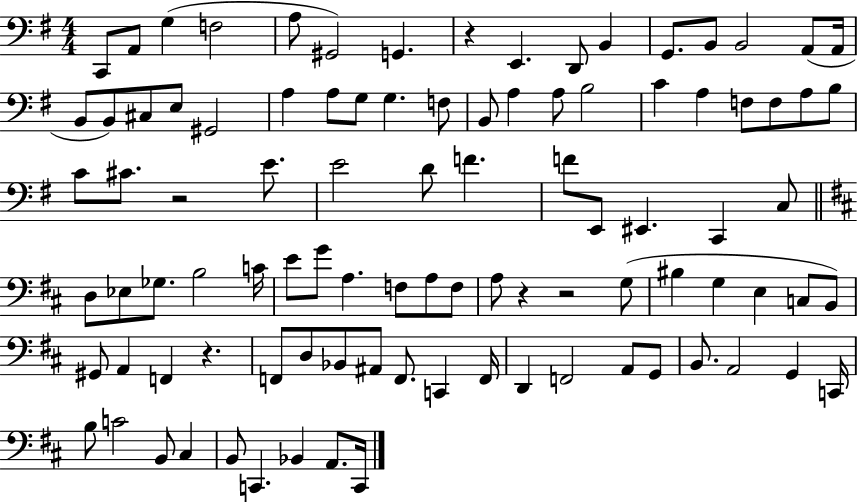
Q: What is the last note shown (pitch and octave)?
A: C2